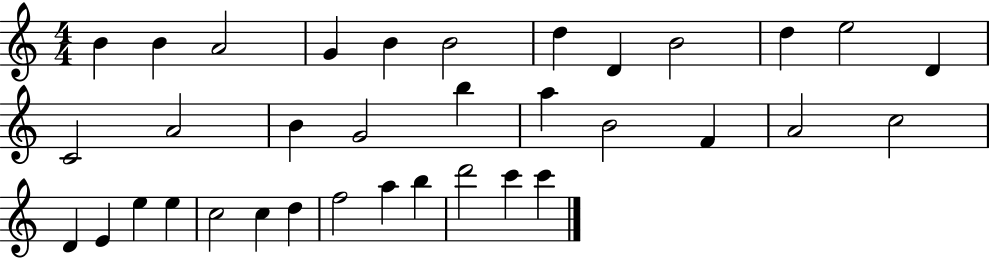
X:1
T:
M:4/4
L:1/8
K:C
B2 B2 A4 | G2 B2 B4 | d2 D2 B4 | d2 e4 D2 |
C4 A4 | B2 G4 b2 | a2 B4 F2 | A4 c4 |
D2 E2 e2 e2 | c4 c2 d2 | f4 a2 b2 | d'4 c'2 c'2 |]